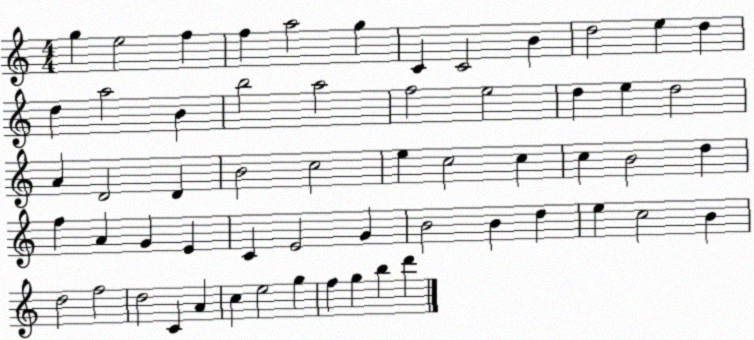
X:1
T:
M:4/4
L:1/8
K:C
g2 e4 f2 | f2 a4 g2 | C2 C4 B2 | d4 e2 d2 |
d2 a4 B2 | b4 a4 | f4 e4 | d2 e2 d4 |
A2 D4 D2 | B4 c4 | e2 c4 c2 | c2 B4 d2 |
f2 A2 G2 E2 | C2 E4 G2 | B4 B2 d2 | e2 c4 B2 |
d4 f4 | d4 C2 A2 | c2 e4 g2 | f2 g2 b2 d'2 |]